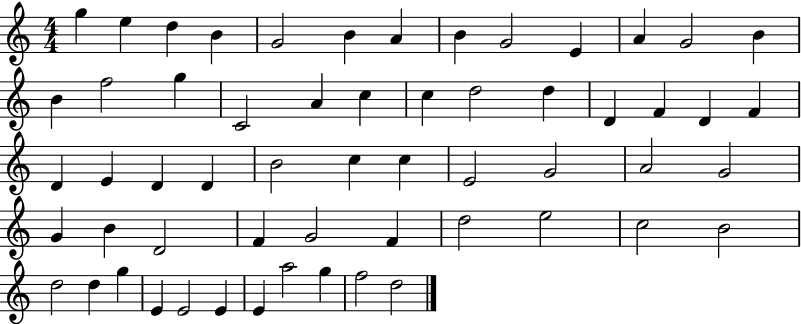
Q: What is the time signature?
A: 4/4